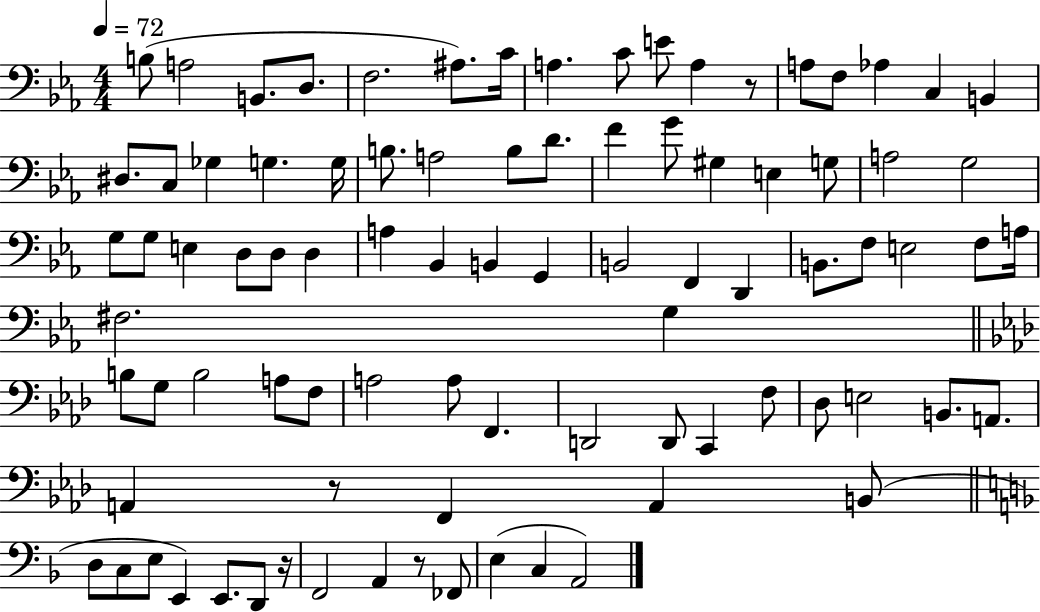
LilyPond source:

{
  \clef bass
  \numericTimeSignature
  \time 4/4
  \key ees \major
  \tempo 4 = 72
  b8( a2 b,8. d8. | f2. ais8.) c'16 | a4. c'8 e'8 a4 r8 | a8 f8 aes4 c4 b,4 | \break dis8. c8 ges4 g4. g16 | b8. a2 b8 d'8. | f'4 g'8 gis4 e4 g8 | a2 g2 | \break g8 g8 e4 d8 d8 d4 | a4 bes,4 b,4 g,4 | b,2 f,4 d,4 | b,8. f8 e2 f8 a16 | \break fis2. g4 | \bar "||" \break \key aes \major b8 g8 b2 a8 f8 | a2 a8 f,4. | d,2 d,8 c,4 f8 | des8 e2 b,8. a,8. | \break a,4 r8 f,4 a,4 b,8( | \bar "||" \break \key d \minor d8 c8 e8 e,4) e,8. d,8 r16 | f,2 a,4 r8 fes,8 | e4( c4 a,2) | \bar "|."
}